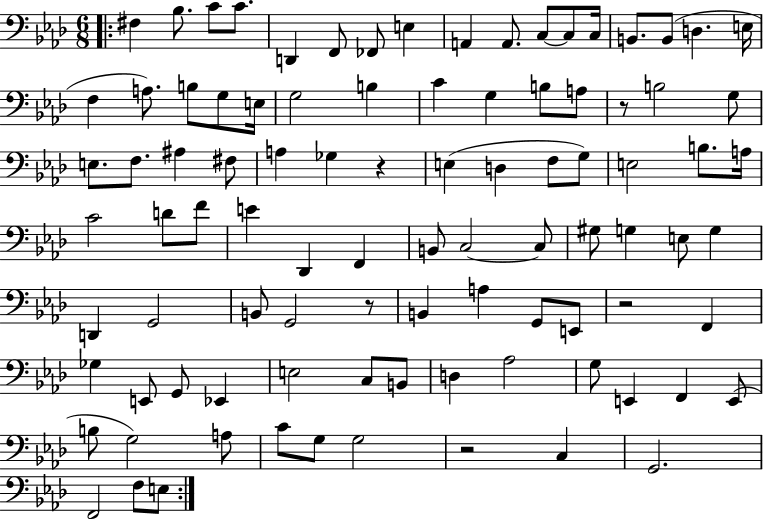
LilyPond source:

{
  \clef bass
  \numericTimeSignature
  \time 6/8
  \key aes \major
  \repeat volta 2 { \bar ".|:" fis4 bes8. c'8 c'8. | d,4 f,8 fes,8 e4 | a,4 a,8. c8~ c8 c16 | b,8. b,8( d4. e16 | \break f4 a8.) b8 g8 e16 | g2 b4 | c'4 g4 b8 a8 | r8 b2 g8 | \break e8. f8. ais4 fis8 | a4 ges4 r4 | e4( d4 f8 g8) | e2 b8. a16 | \break c'2 d'8 f'8 | e'4 des,4 f,4 | b,8 c2~ c8 | gis8 g4 e8 g4 | \break d,4 g,2 | b,8 g,2 r8 | b,4 a4 g,8 e,8 | r2 f,4 | \break ges4 e,8 g,8 ees,4 | e2 c8 b,8 | d4 aes2 | g8 e,4 f,4 e,8( | \break b8 g2) a8 | c'8 g8 g2 | r2 c4 | g,2. | \break f,2 f8 e8 | }
}